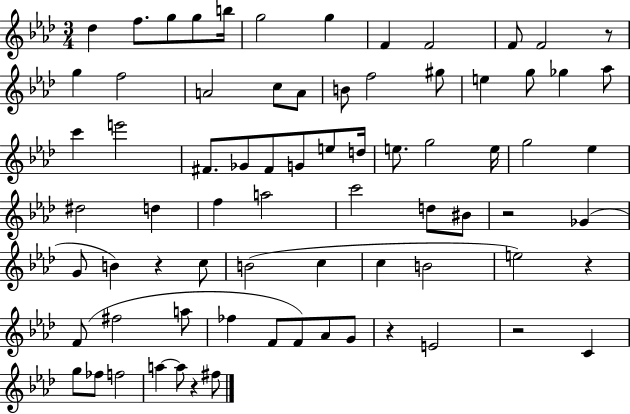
X:1
T:
M:3/4
L:1/8
K:Ab
d2 f3/2 g g =b/2 | g4 g2 | F2 F4 | F F4 z |
g2 f4 | =A4 c =A | =B f4 ^g | =e2 g _g2 a |
c'2 =e'4 | ^F3/2 _G ^F =G =e =d/2 | =e3/2 g4 =e/2 | g4 e2 |
^d4 =d2 | f2 =a4 | c'4 =d ^B | z4 (_G2 |
G =B2) z2 c | (=B4 c2 | c2 =B4 | =e4) z2 |
(F ^f4 =a | _f2 =F =F) A G | z2 =E4 | z4 C2 |
g _f =f4 | =a2- =a z2 ^f |]